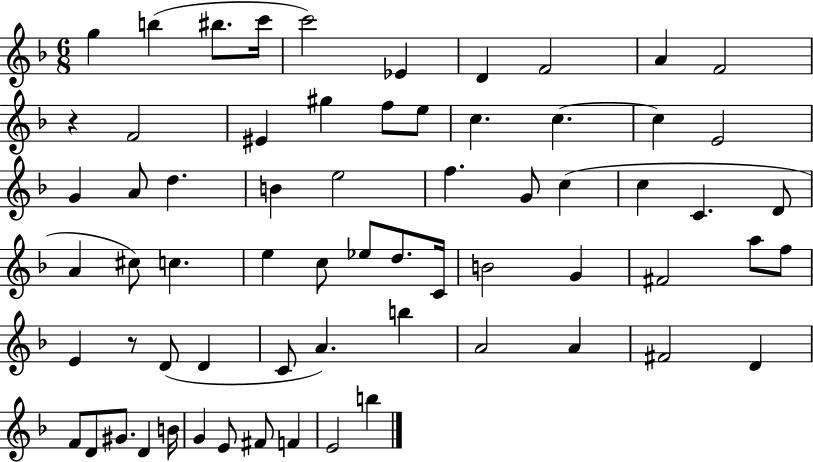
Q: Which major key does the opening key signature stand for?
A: F major